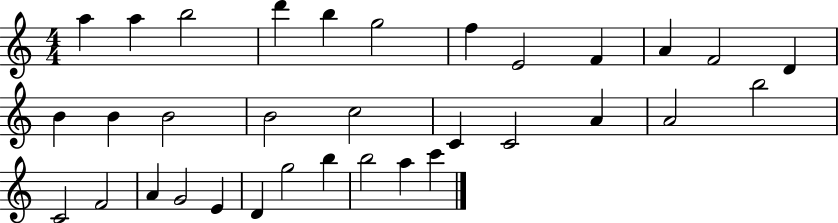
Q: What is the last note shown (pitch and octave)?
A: C6